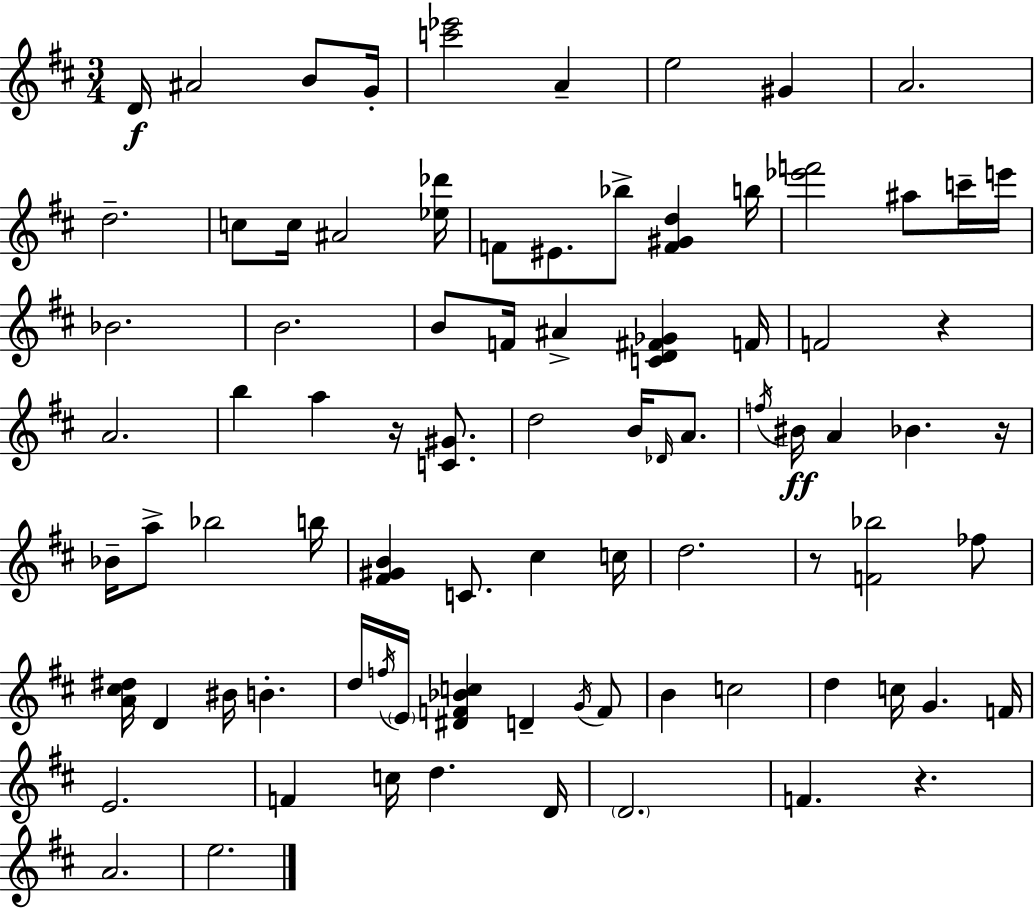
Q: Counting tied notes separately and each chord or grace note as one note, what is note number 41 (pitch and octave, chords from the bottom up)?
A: B#4